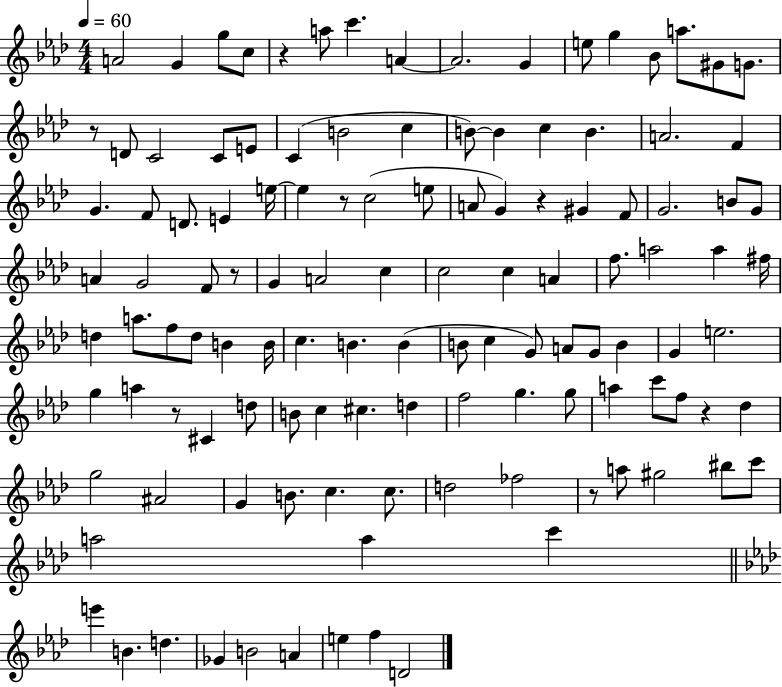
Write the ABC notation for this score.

X:1
T:
M:4/4
L:1/8
Q:1/4=60
K:Ab
=A4 G2 g c | z2 =a c'3 =A2- | =A6 G2 | =e g2 B =a3/2 ^G =G3/2 |
z =D C4 C =E | (C2 =B4 c2 | =B-) =B2 c2 =B3 | =A6 F2 |
G3 F =D3/2 =E2 =e/2- | =e2 z (c4 =e | =A G2) z2 ^G2 F | G6 =B G |
=A2 G4 F z | G2 =A4 c2 | c4 c2 =A2 | f3/2 =a4 =a2 ^f/2 |
=d2 =a3/2 f =d =B2 =B/2 | c3 =B3 (=B2 | =B c2 G) =A G =B2 | G2 =e6 |
g2 =a2 z ^C2 =d | =B c2 ^c3 =d2 | f4 g3 g | =a2 c' f z2 d2 |
g4 ^A4 | G2 =B3/2 c3 c3/2 | =d4 _f4 | z =a ^g4 ^b c' |
=a4 =a2 c'2 ||
K:Ab
=e'2 =B3 =d3 | _G2 =B4 =A2 | =e2 f2 =D4 |]